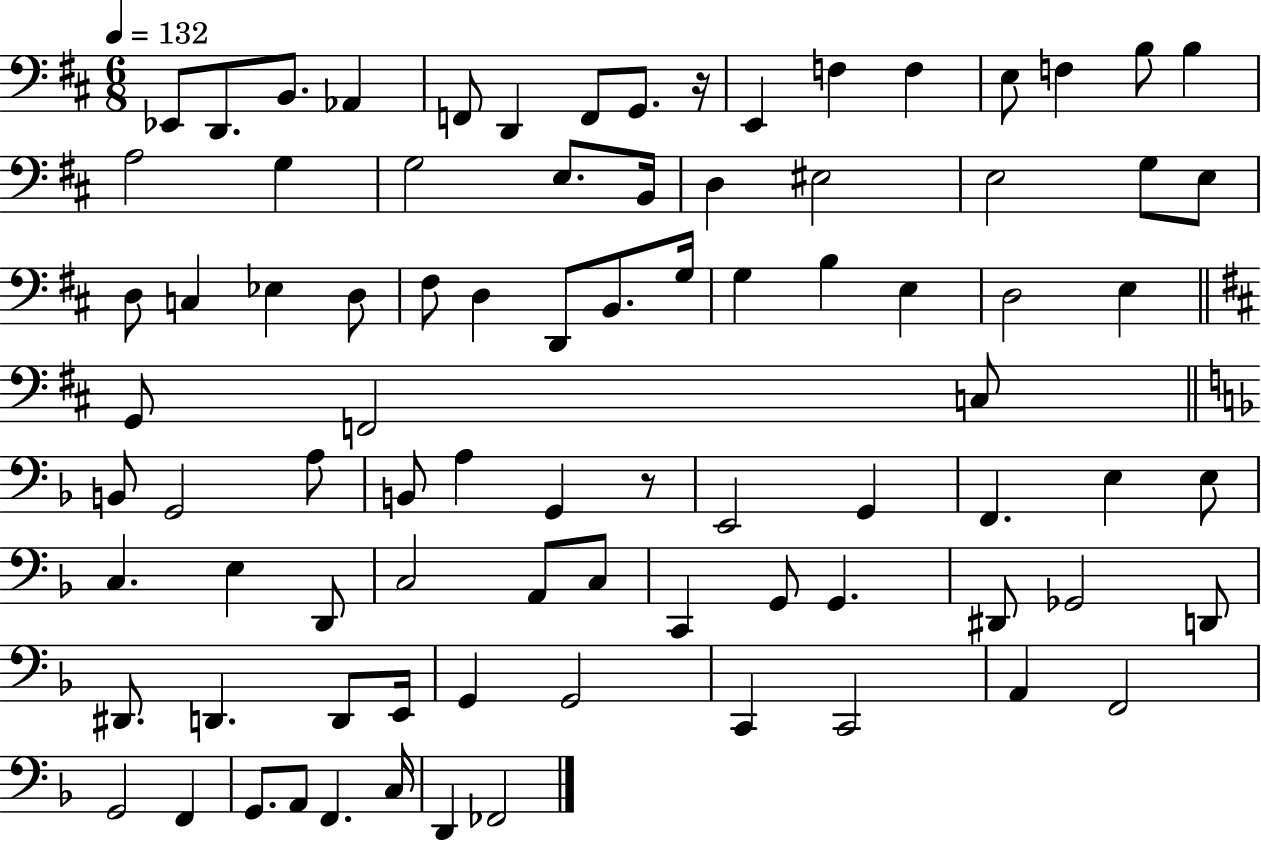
Eb2/e D2/e. B2/e. Ab2/q F2/e D2/q F2/e G2/e. R/s E2/q F3/q F3/q E3/e F3/q B3/e B3/q A3/h G3/q G3/h E3/e. B2/s D3/q E#3/h E3/h G3/e E3/e D3/e C3/q Eb3/q D3/e F#3/e D3/q D2/e B2/e. G3/s G3/q B3/q E3/q D3/h E3/q G2/e F2/h C3/e B2/e G2/h A3/e B2/e A3/q G2/q R/e E2/h G2/q F2/q. E3/q E3/e C3/q. E3/q D2/e C3/h A2/e C3/e C2/q G2/e G2/q. D#2/e Gb2/h D2/e D#2/e. D2/q. D2/e E2/s G2/q G2/h C2/q C2/h A2/q F2/h G2/h F2/q G2/e. A2/e F2/q. C3/s D2/q Fb2/h